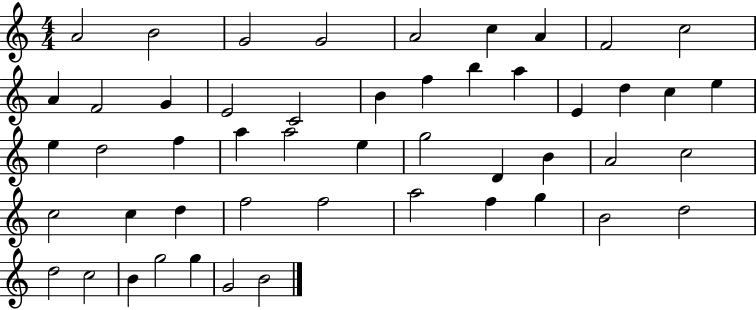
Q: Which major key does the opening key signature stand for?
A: C major